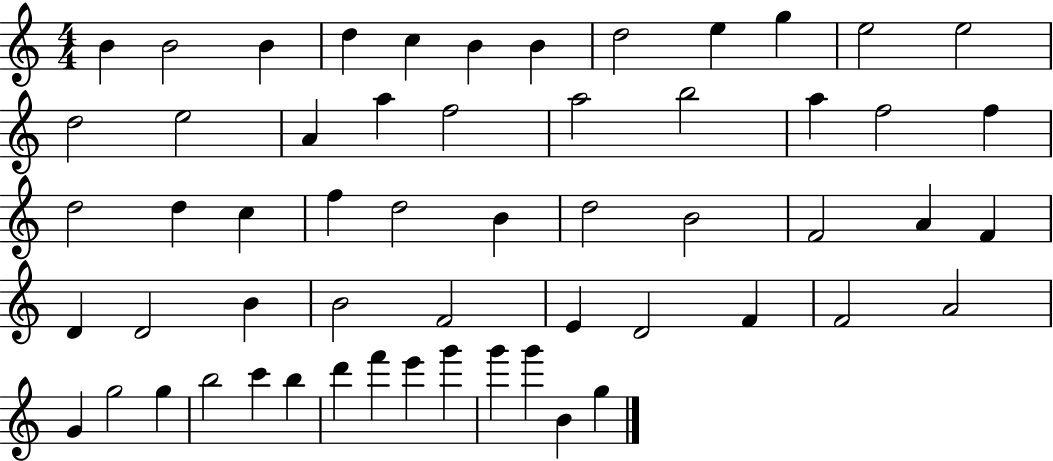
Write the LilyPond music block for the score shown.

{
  \clef treble
  \numericTimeSignature
  \time 4/4
  \key c \major
  b'4 b'2 b'4 | d''4 c''4 b'4 b'4 | d''2 e''4 g''4 | e''2 e''2 | \break d''2 e''2 | a'4 a''4 f''2 | a''2 b''2 | a''4 f''2 f''4 | \break d''2 d''4 c''4 | f''4 d''2 b'4 | d''2 b'2 | f'2 a'4 f'4 | \break d'4 d'2 b'4 | b'2 f'2 | e'4 d'2 f'4 | f'2 a'2 | \break g'4 g''2 g''4 | b''2 c'''4 b''4 | d'''4 f'''4 e'''4 g'''4 | g'''4 g'''4 b'4 g''4 | \break \bar "|."
}